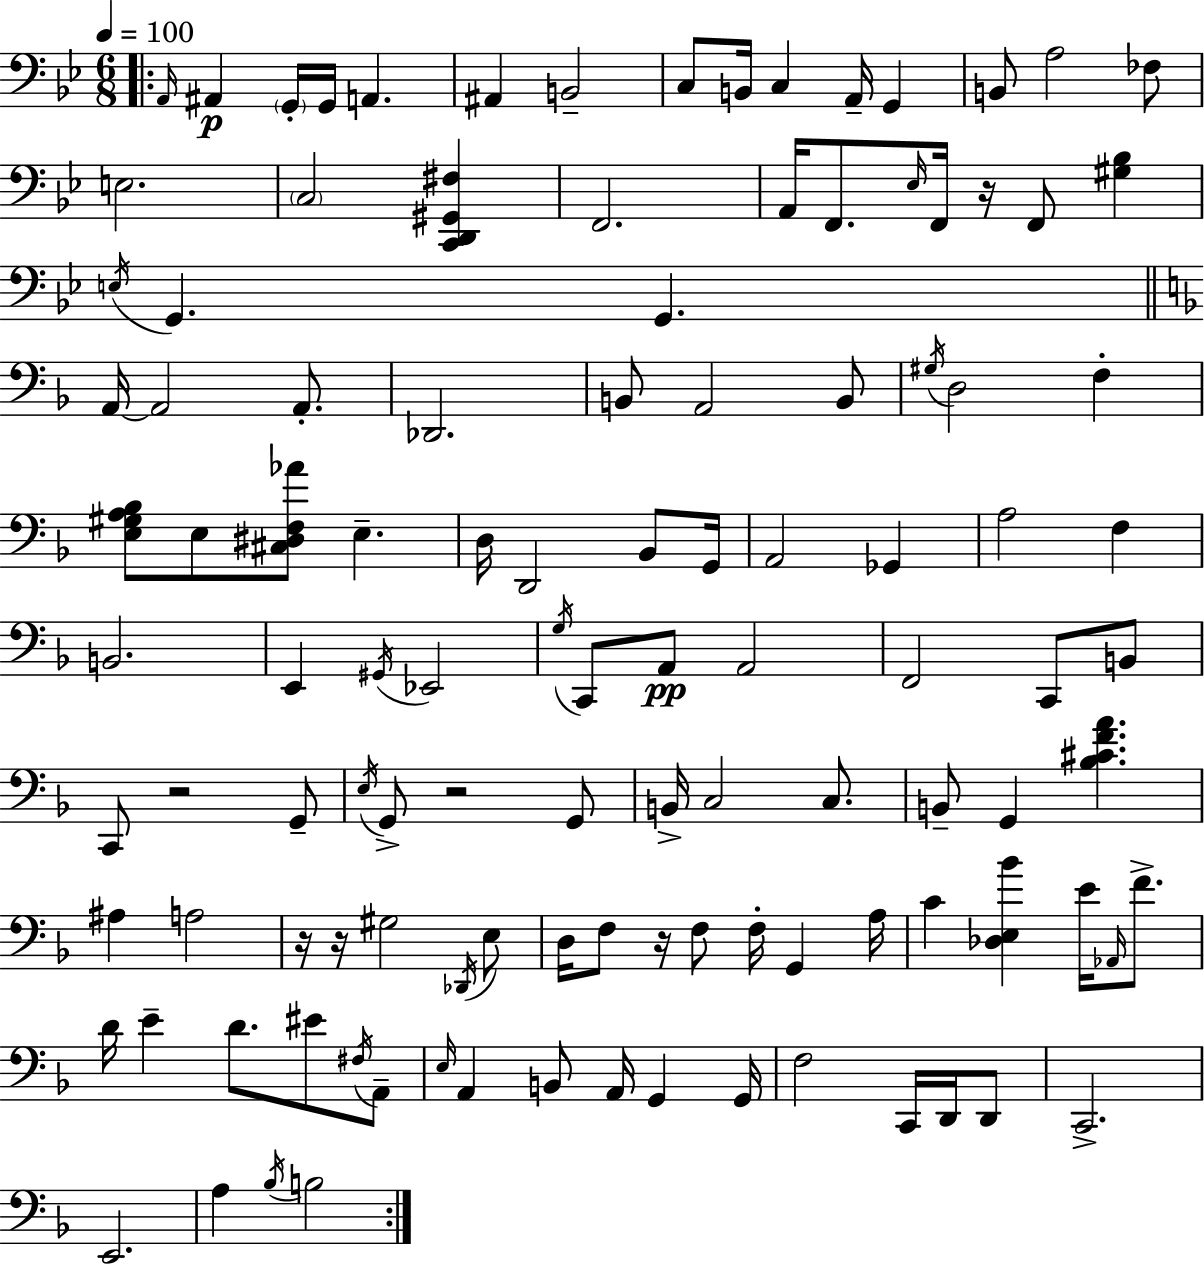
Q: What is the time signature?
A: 6/8